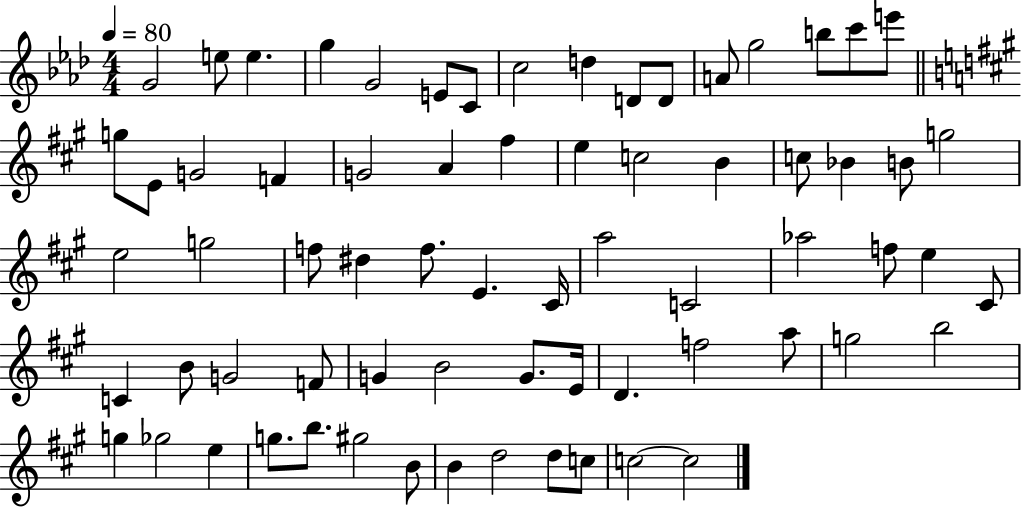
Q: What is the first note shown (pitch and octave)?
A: G4